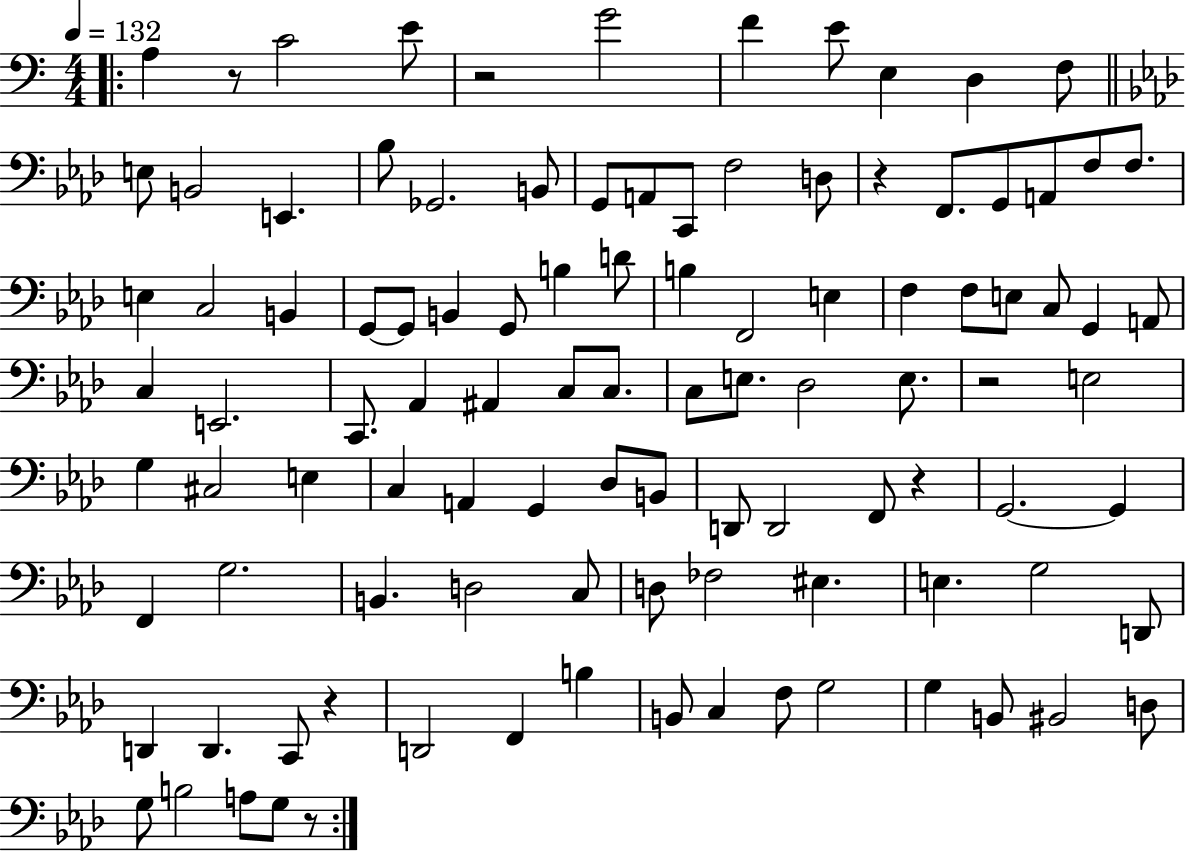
X:1
T:
M:4/4
L:1/8
Q:1/4=132
K:C clef=bass
|: A,2 z C4 E | z4 G4 | F2 E E,2 D,2 F, ||
K:Fm clef=bass
=E, =B,,4 =E,,3 | B, _G,,6 =B,, | G,, =A,, C,, F,4 =D, | z2 F,,3/2 G,, =A,, F, F,3/2 |
=E,2 C,4 =B,,2 | G,,- G,, =B,,2 G,, =B,2 =D | =B,2 F,,4 =E,2 | F,2 F, =E, C, G,,2 =A,, |
C,2 =E,,6 | C,,3/2 A,,2 ^A,,2 C, C,3/2 | C, =E,3/2 D,4 =E,3/2 | z4 =E,4 |
G,2 ^C,4 =E,2 | C,2 =A,,2 G,,2 D, =B,, | =D,, =D,,4 F,, z2 | G,,6- G,,2 |
F,,2 G,6 | =B,,3 =D,4 C, | =D, _F,4 ^E,3 | =E,3 G,4 =D,, |
=D,,2 =D,,3 C,, z2 | =D,,4 F,,2 =B,2 | =B,, C,2 F, G,4 | G,2 =B,, ^B,,4 =D, |
G, =B,4 =A, G, z :|